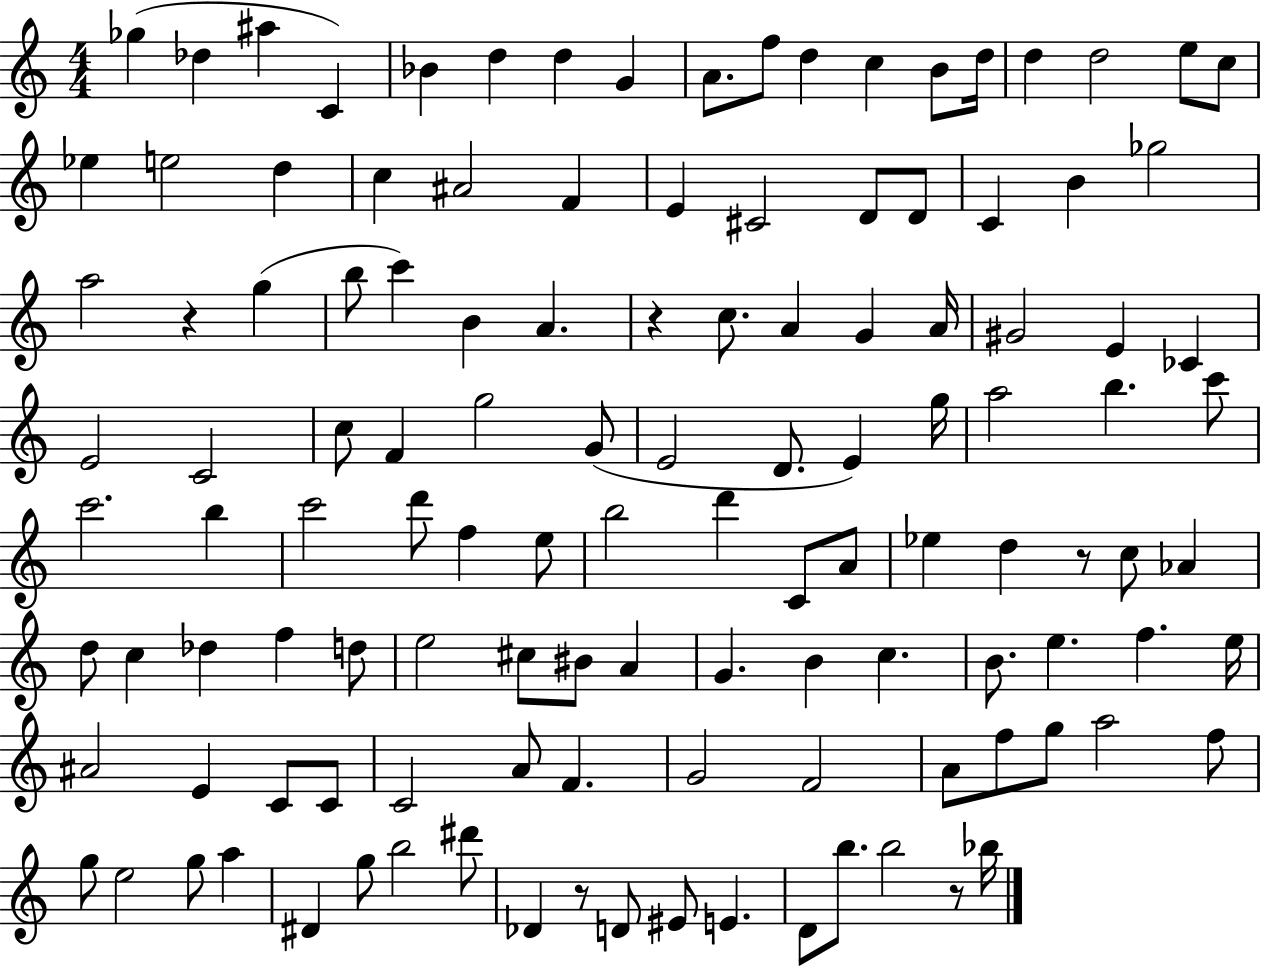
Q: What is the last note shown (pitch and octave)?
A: Bb5